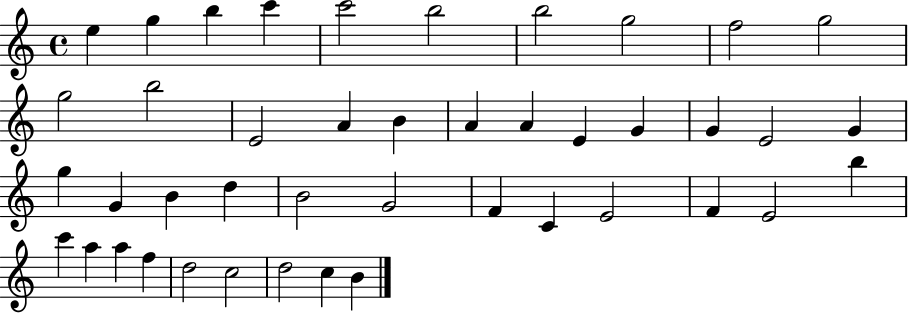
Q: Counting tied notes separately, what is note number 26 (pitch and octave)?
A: D5